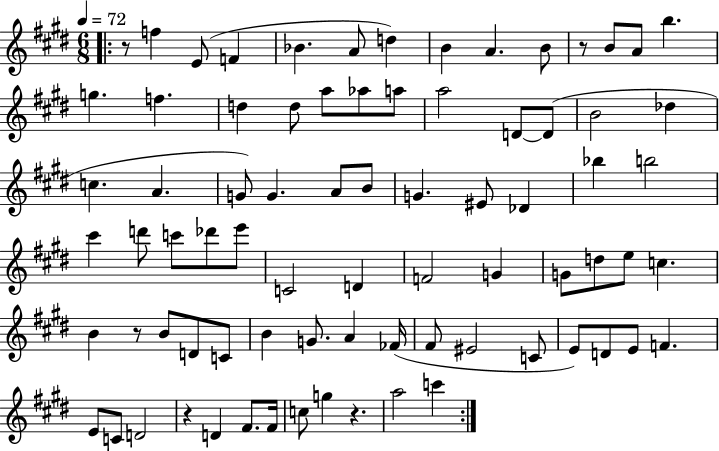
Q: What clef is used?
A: treble